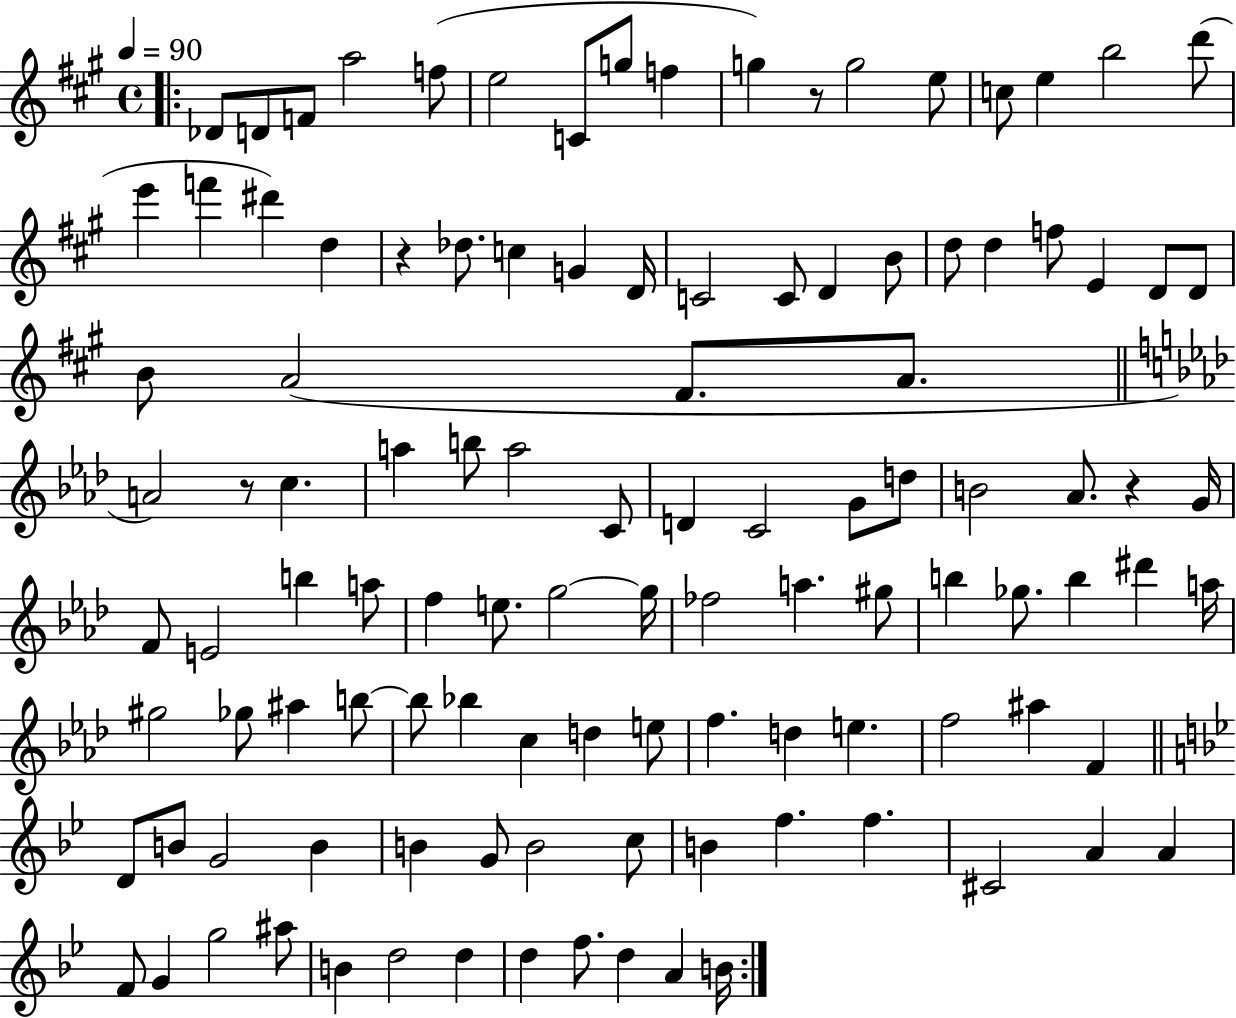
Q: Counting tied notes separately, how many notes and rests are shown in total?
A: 112